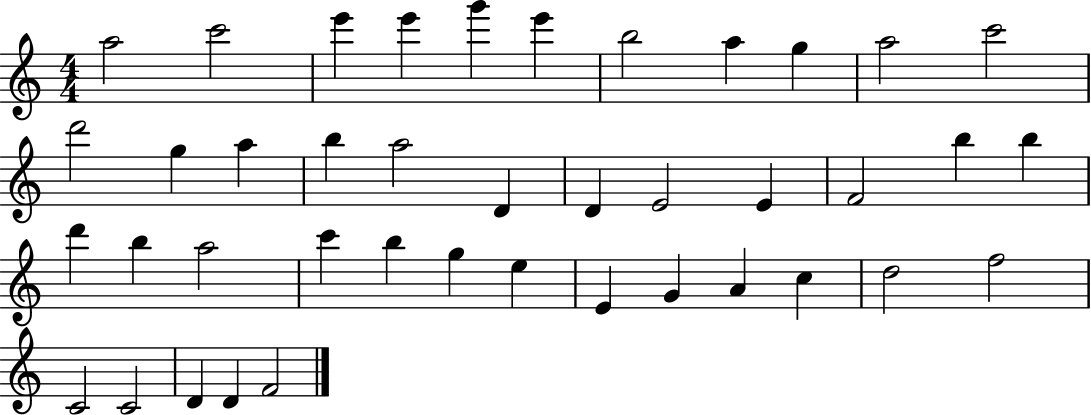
{
  \clef treble
  \numericTimeSignature
  \time 4/4
  \key c \major
  a''2 c'''2 | e'''4 e'''4 g'''4 e'''4 | b''2 a''4 g''4 | a''2 c'''2 | \break d'''2 g''4 a''4 | b''4 a''2 d'4 | d'4 e'2 e'4 | f'2 b''4 b''4 | \break d'''4 b''4 a''2 | c'''4 b''4 g''4 e''4 | e'4 g'4 a'4 c''4 | d''2 f''2 | \break c'2 c'2 | d'4 d'4 f'2 | \bar "|."
}